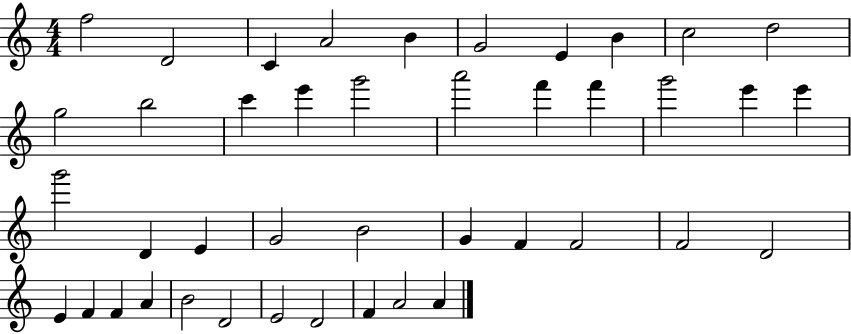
F5/h D4/h C4/q A4/h B4/q G4/h E4/q B4/q C5/h D5/h G5/h B5/h C6/q E6/q G6/h A6/h F6/q F6/q G6/h E6/q E6/q G6/h D4/q E4/q G4/h B4/h G4/q F4/q F4/h F4/h D4/h E4/q F4/q F4/q A4/q B4/h D4/h E4/h D4/h F4/q A4/h A4/q